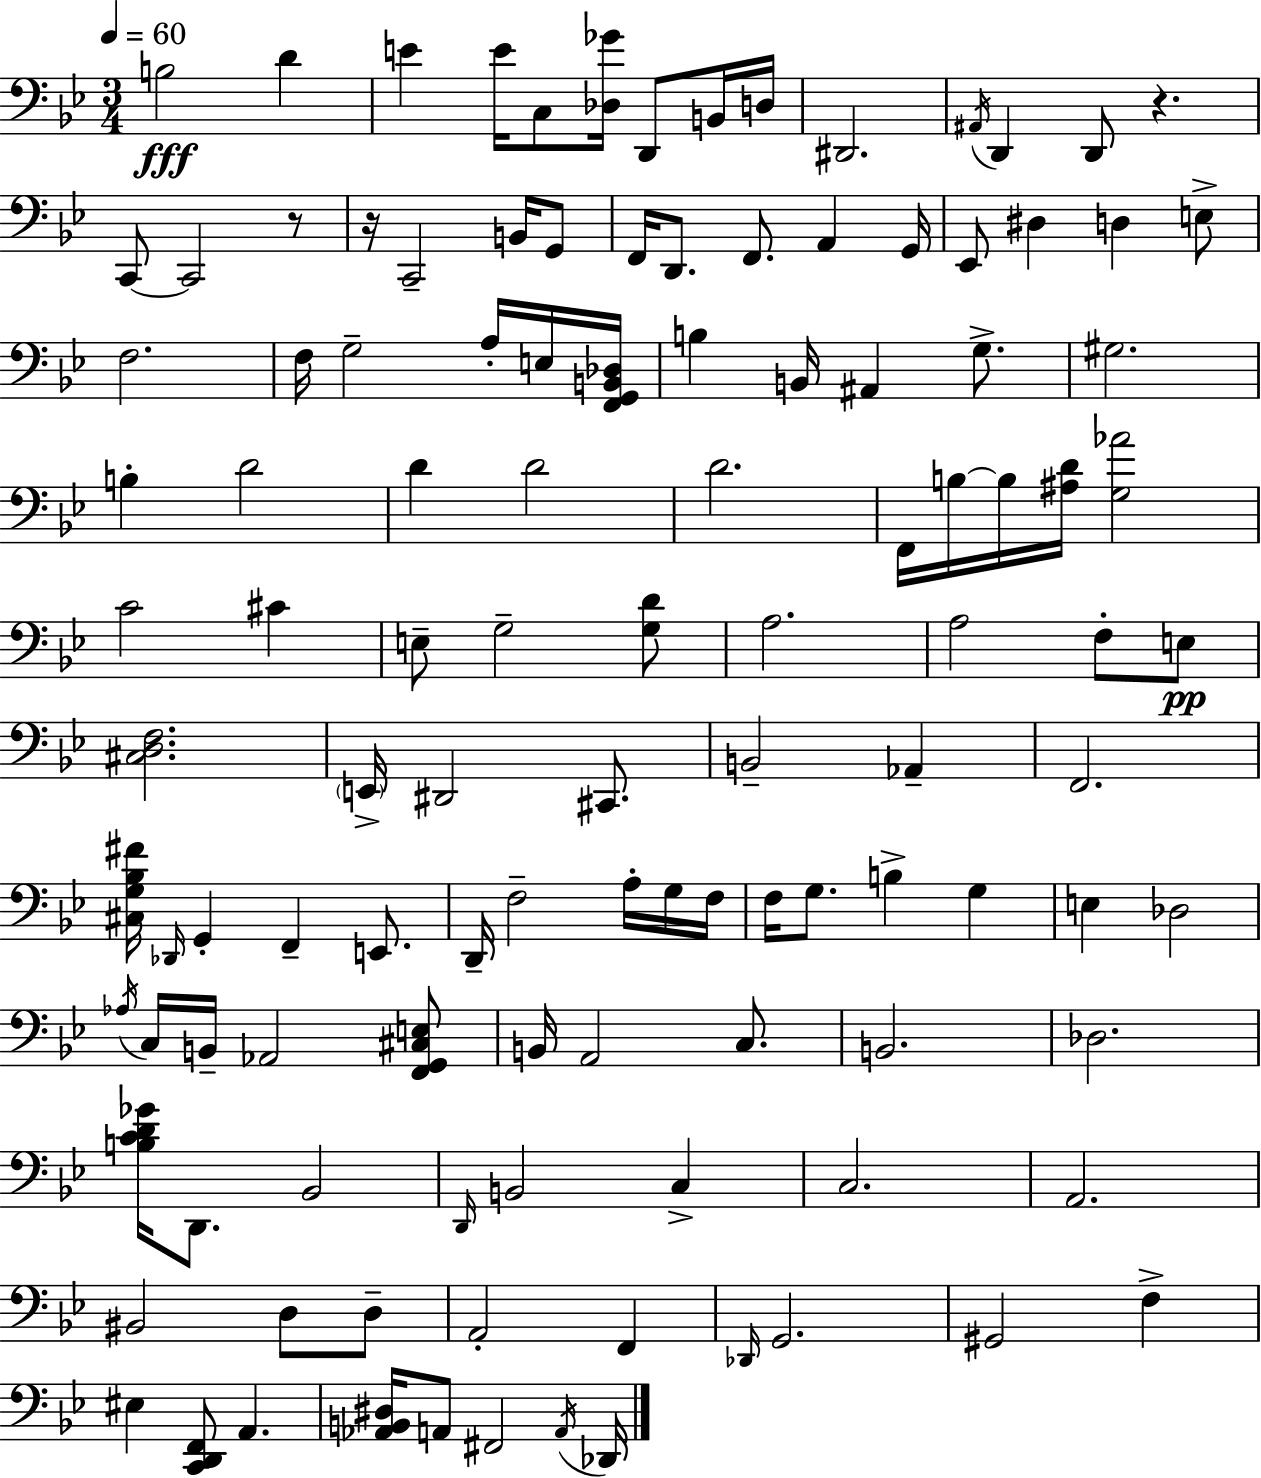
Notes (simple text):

B3/h D4/q E4/q E4/s C3/e [Db3,Gb4]/s D2/e B2/s D3/s D#2/h. {A#2/s} D2/q D2/e R/q. C2/e C2/h R/e R/s C2/h B2/s G2/e F2/s D2/e. F2/e. A2/q G2/s Eb2/e D#3/q D3/q E3/e F3/h. F3/s G3/h A3/s E3/s [F2,G2,B2,Db3]/s B3/q B2/s A#2/q G3/e. G#3/h. B3/q D4/h D4/q D4/h D4/h. F2/s B3/s B3/s [A#3,D4]/s [G3,Ab4]/h C4/h C#4/q E3/e G3/h [G3,D4]/e A3/h. A3/h F3/e E3/e [C#3,D3,F3]/h. E2/s D#2/h C#2/e. B2/h Ab2/q F2/h. [C#3,G3,Bb3,F#4]/s {Db2/s} G2/q F2/q E2/e. D2/s F3/h A3/s G3/s F3/s F3/s G3/e. B3/q G3/q E3/q Db3/h {Ab3/s} C3/s B2/s Ab2/h [F2,G2,C#3,E3]/e B2/s A2/h C3/e. B2/h. Db3/h. [B3,C4,D4,Gb4]/s D2/e. Bb2/h {D2/s} B2/h C3/q C3/h. A2/h. B#2/h D3/e D3/e A2/h F2/q {Db2/s} G2/h. G#2/h F3/q E#3/q [C2,D2,F2]/e A2/q. [Ab2,B2,D#3]/s A2/e F#2/h {A2/s} Db2/s